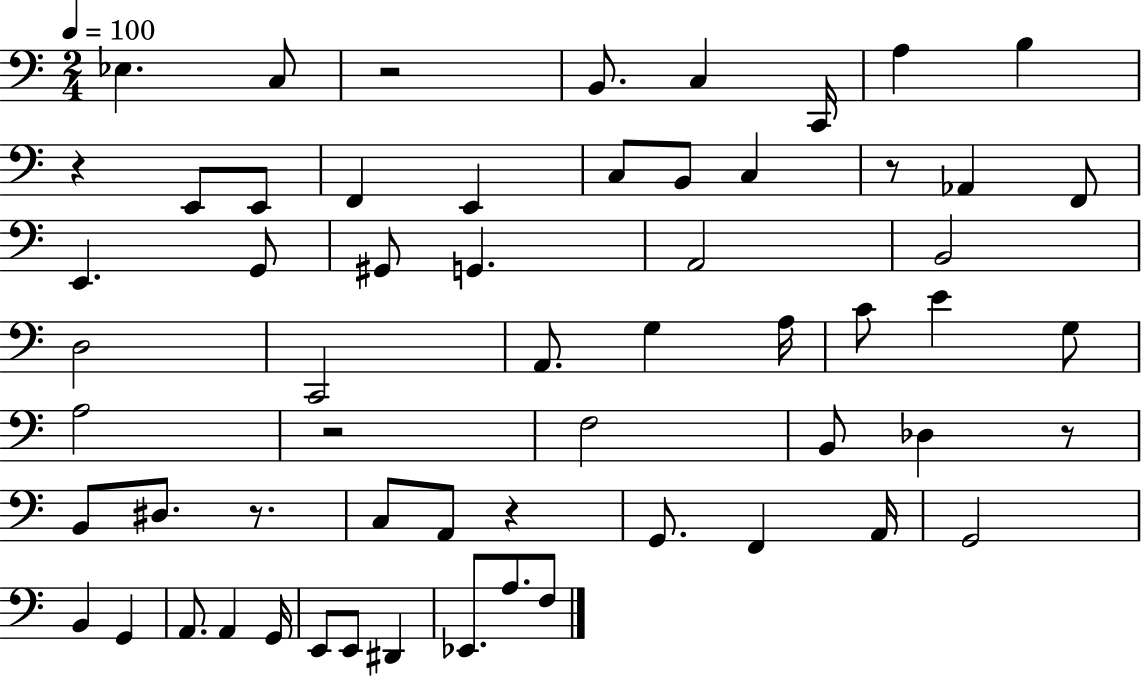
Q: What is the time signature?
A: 2/4